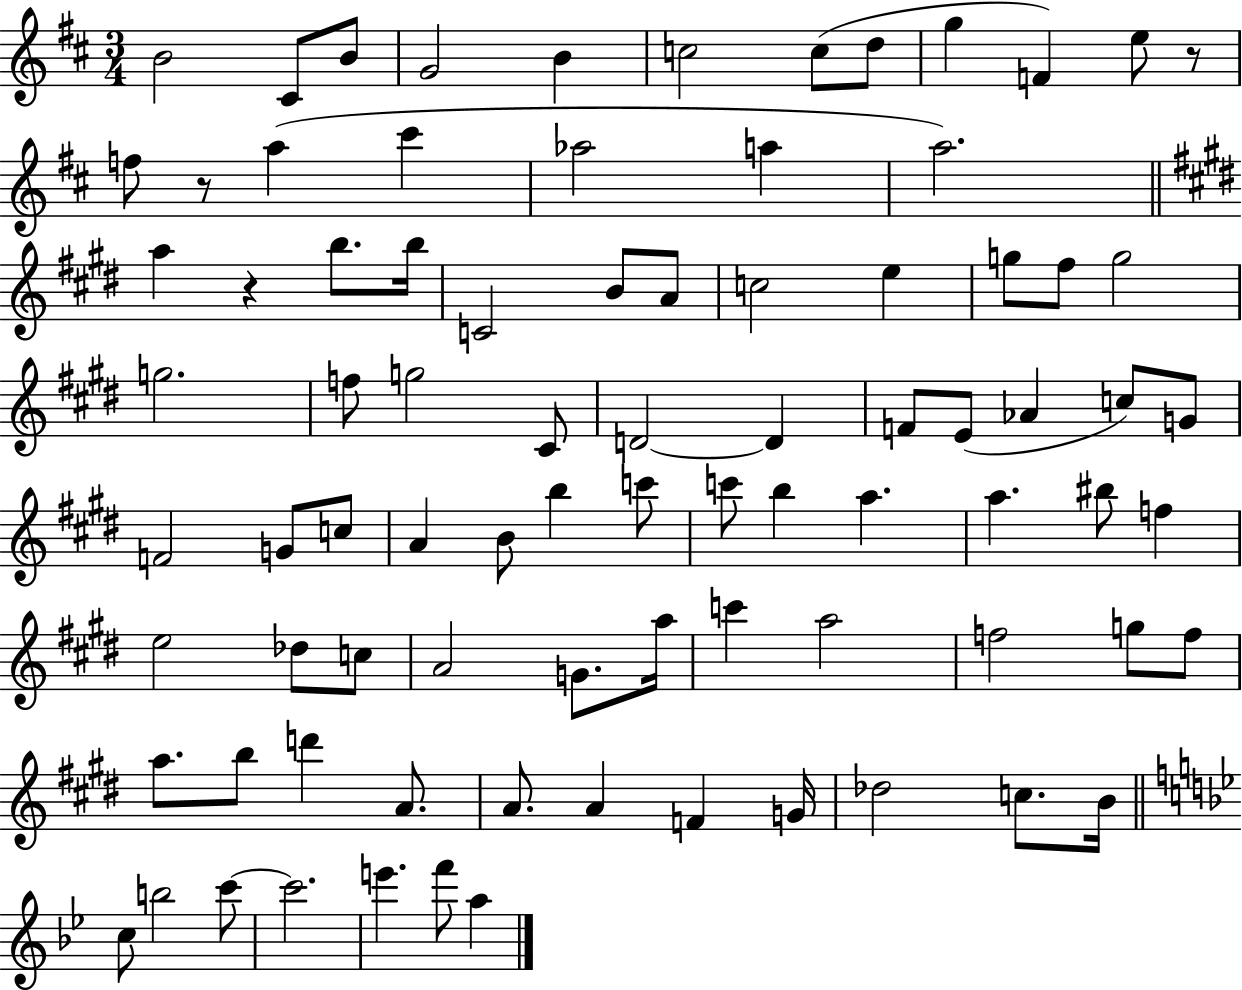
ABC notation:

X:1
T:
M:3/4
L:1/8
K:D
B4 C B | G4 B2 | =c4 (=c d | g2 =F2) e z |
=f z (a2 c'2 | _a4 =a2 | a6) ||
K:E
a2 z2 b3/2 b/2 | =C4 B A | =c4 e2 | =g f =g4 |
=g6 | =f =g4 C | =D4- =D2 | =F (E _A2 =c) =G |
=F4 =G =c | A2 B b2 =c' | =c' b2 a3 | a3 ^b =f2 |
e4 _d =c | A4 =G3/2 a/2 | =c'2 a4 | =f4 =g =f |
a3/2 b =d'2 A3/2 | A3/2 A2 =F2 =G/2 | _d4 =c3/2 B/2 ||
K:Bb
c =b4 c'- | c'6 | =e'3 f' a2 |]